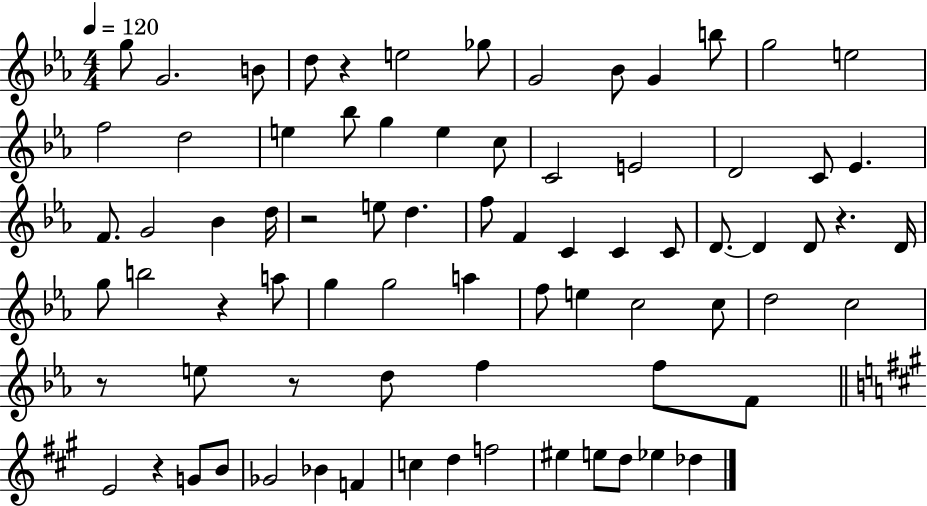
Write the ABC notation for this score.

X:1
T:
M:4/4
L:1/8
Q:1/4=120
K:Eb
g G6 =B | d z2 =e4 _g | G4 B G2 =b | g4 =e4 |
f4 d4 | =e2 b g2 =e2 c | C4 =E4 | D4 C E3 |
F3/2 G4 B2 d/2 | z4 =e d3 | f F2 C2 C2 C | D3/2- D2 D z3 D/2 |
g =b4 z2 =a | g2 g4 =a2 | f =e2 c4 c | d4 c4 |
z =e z d f2 f F ||
K:A
E4 z2 =G B | _G4 _B2 =F2 | =c2 d2 =f4 | ^e2 =e d _e2 _d2 |]